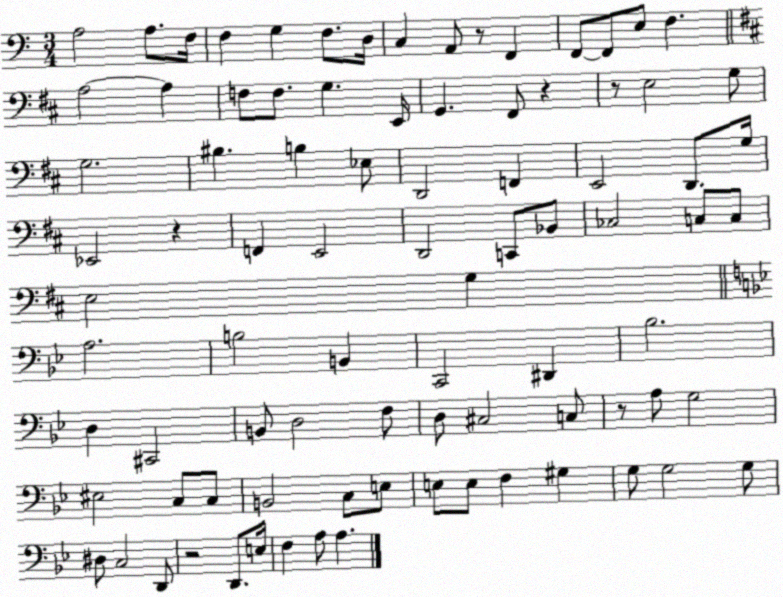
X:1
T:
M:3/4
L:1/8
K:C clef=bass
A,4 A,3/2 F,/2 | F,2 G,2 F,3/2 D,/2 | C,2 A,, z F,,2 | F,,- F,, E, F,3 ||
K:Bm clef=bass
A,4- A,2 | =F, =F,3/2 G,3 E,,/2 | G,,3 F,, z2 | z E,4 G, |
G,6 | ^B,3 =B,2 _E, | D,,4 =F,,2 | E,,4 D,,3/2 G,/2 |
_E,,4 z2 | =F,,2 E,,4 | D,,4 =C,, _B,, | _C,4 =C, =C, |
E,4 G,2 ||
K:Bb clef=bass
A,6 | =B,4 =B,,2 | C,,4 ^D,,2 | B,6 |
D,2 ^C,,4 | =B,, D,4 F, | D, ^C,4 =C, | z A, G,4 |
^E,4 C, C, | =B,,4 C, =E, | =E, =E, F,2 ^G,2 | G, G,4 G, |
^D, C,4 =D,, | z4 D,,3/2 =E,/2 | F,2 A, A,3 |]